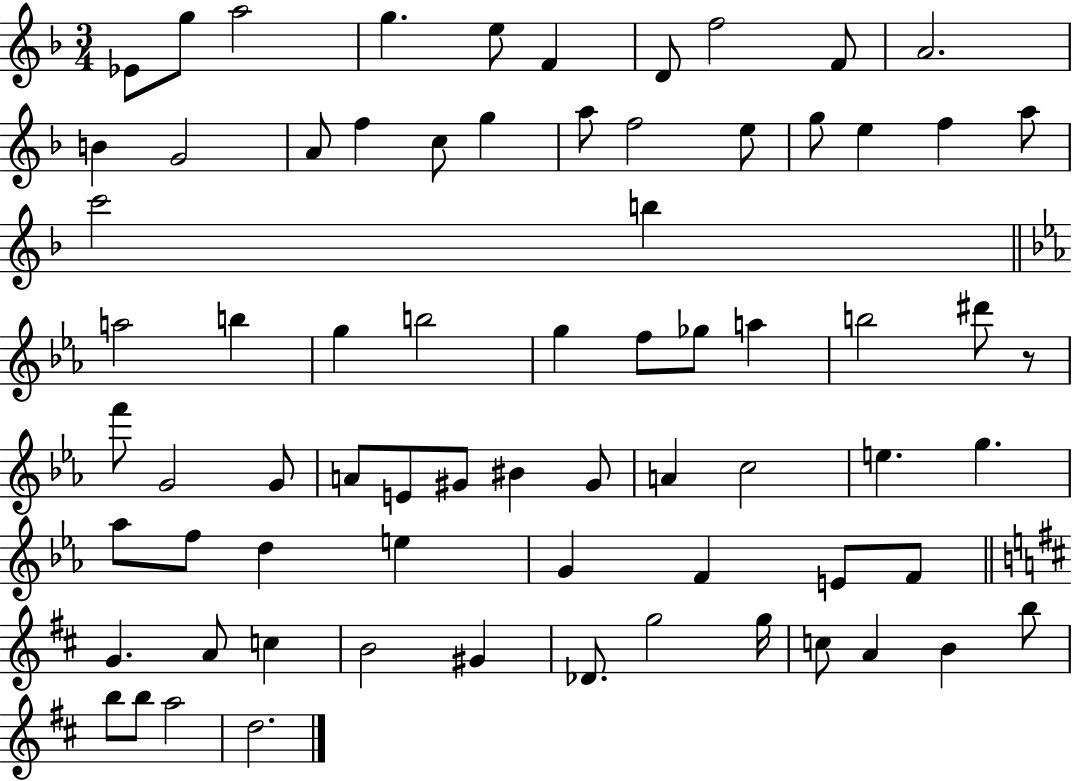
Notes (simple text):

Eb4/e G5/e A5/h G5/q. E5/e F4/q D4/e F5/h F4/e A4/h. B4/q G4/h A4/e F5/q C5/e G5/q A5/e F5/h E5/e G5/e E5/q F5/q A5/e C6/h B5/q A5/h B5/q G5/q B5/h G5/q F5/e Gb5/e A5/q B5/h D#6/e R/e F6/e G4/h G4/e A4/e E4/e G#4/e B#4/q G#4/e A4/q C5/h E5/q. G5/q. Ab5/e F5/e D5/q E5/q G4/q F4/q E4/e F4/e G4/q. A4/e C5/q B4/h G#4/q Db4/e. G5/h G5/s C5/e A4/q B4/q B5/e B5/e B5/e A5/h D5/h.